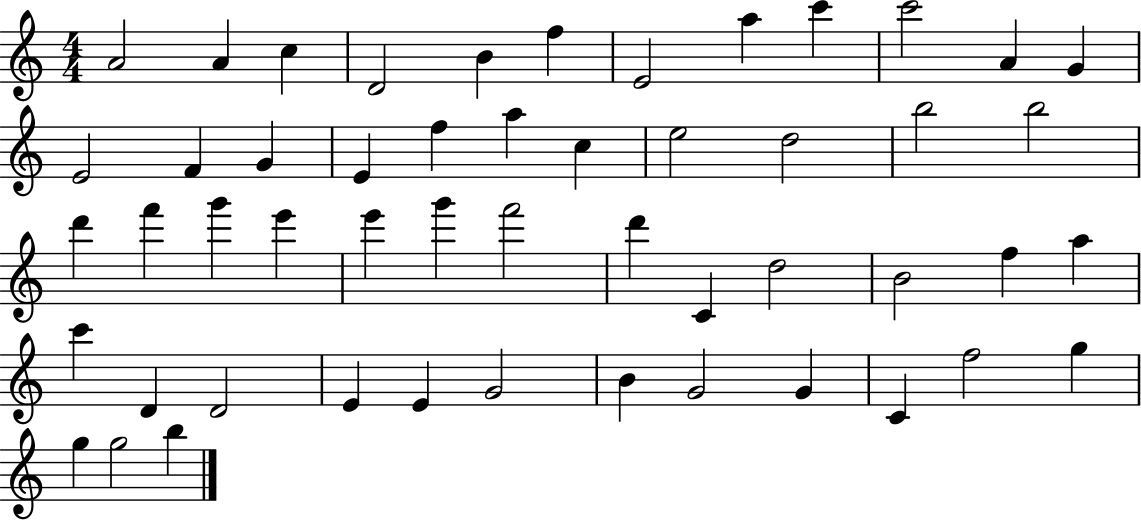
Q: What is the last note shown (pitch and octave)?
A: B5